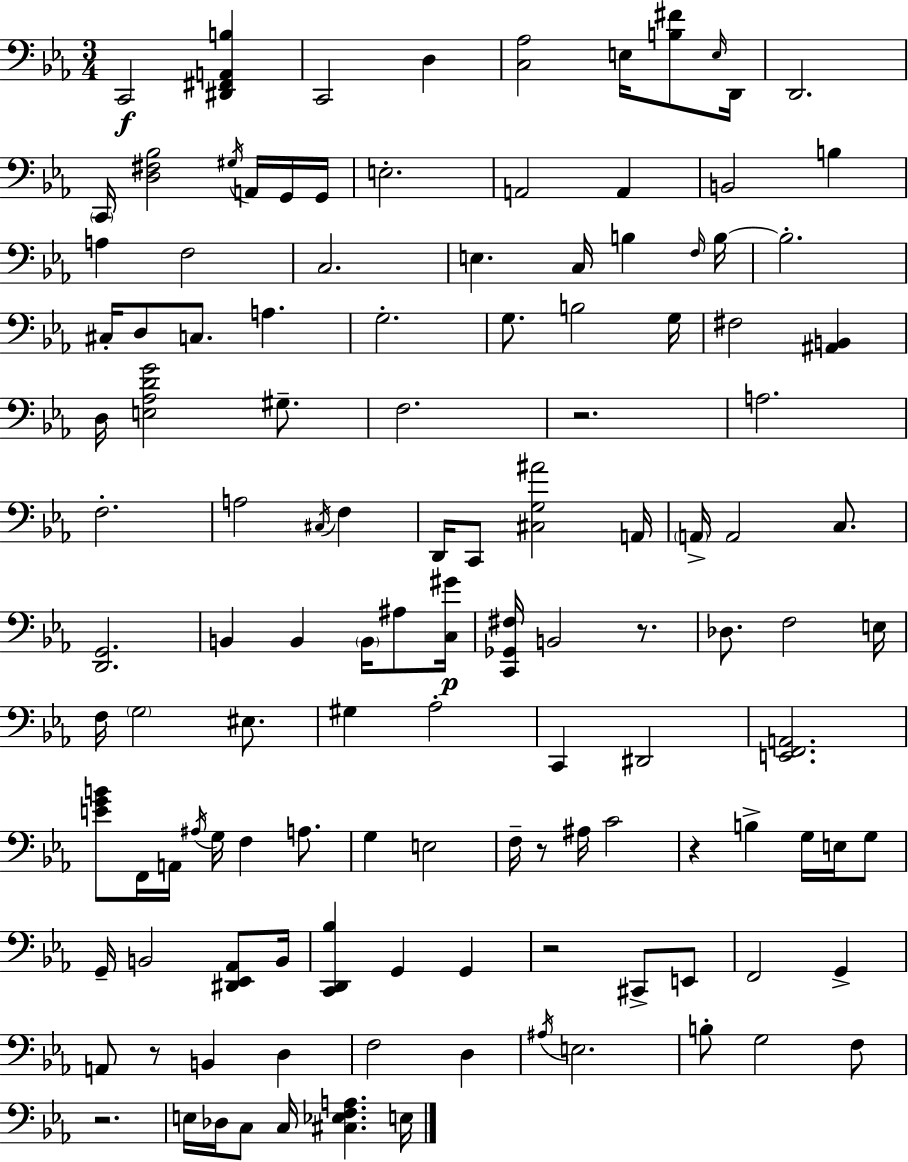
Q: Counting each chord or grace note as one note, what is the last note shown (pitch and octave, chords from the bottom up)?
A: E3